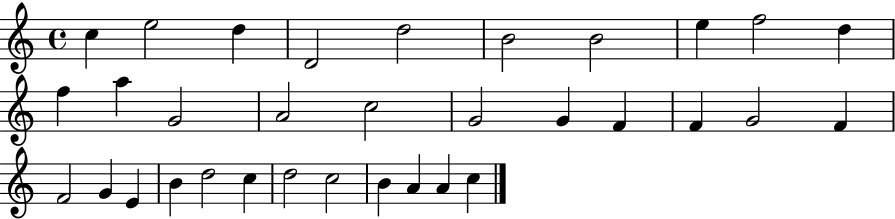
{
  \clef treble
  \time 4/4
  \defaultTimeSignature
  \key c \major
  c''4 e''2 d''4 | d'2 d''2 | b'2 b'2 | e''4 f''2 d''4 | \break f''4 a''4 g'2 | a'2 c''2 | g'2 g'4 f'4 | f'4 g'2 f'4 | \break f'2 g'4 e'4 | b'4 d''2 c''4 | d''2 c''2 | b'4 a'4 a'4 c''4 | \break \bar "|."
}